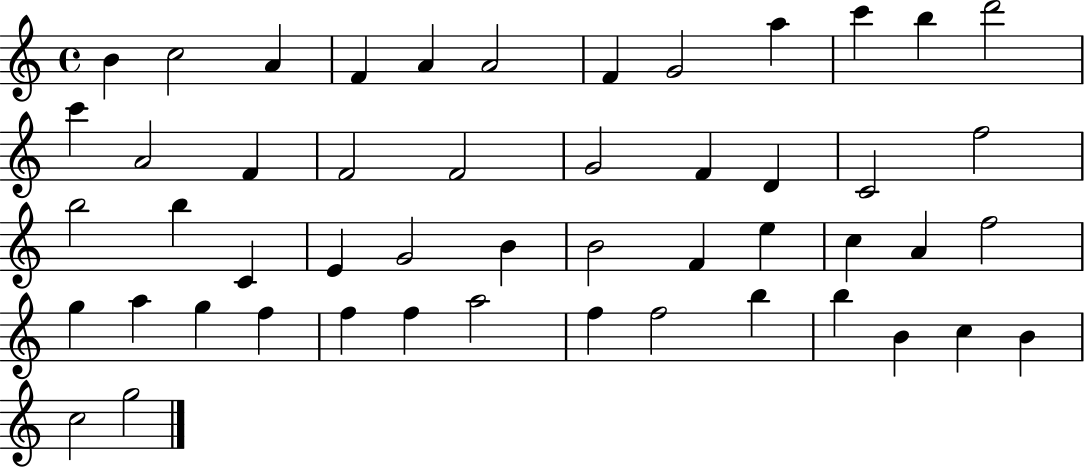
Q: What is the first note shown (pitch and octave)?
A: B4